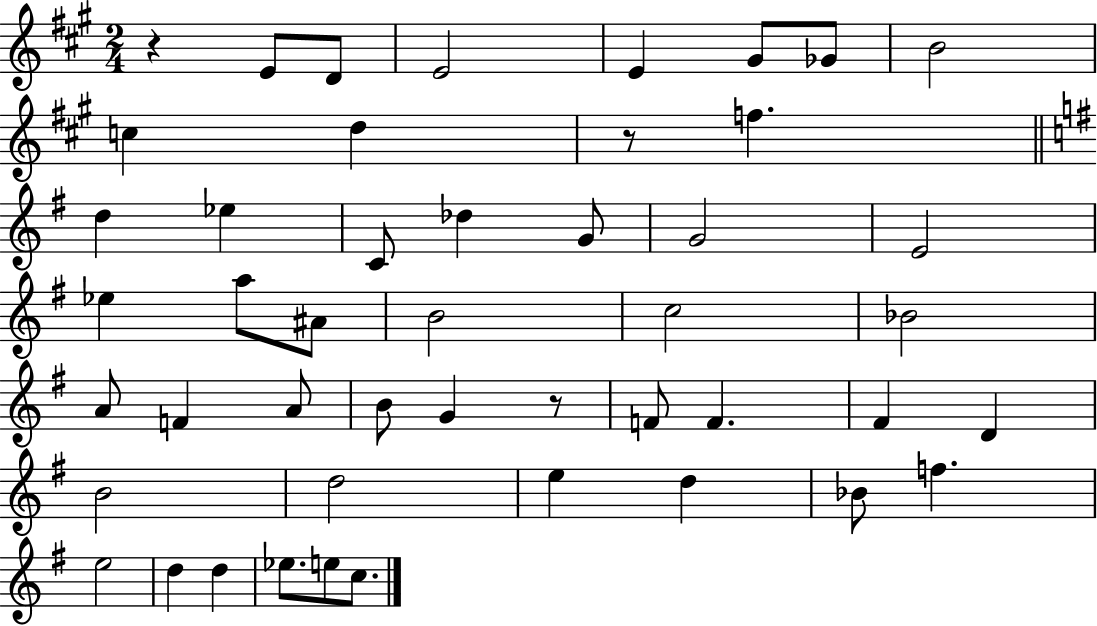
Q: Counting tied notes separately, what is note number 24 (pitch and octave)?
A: A4